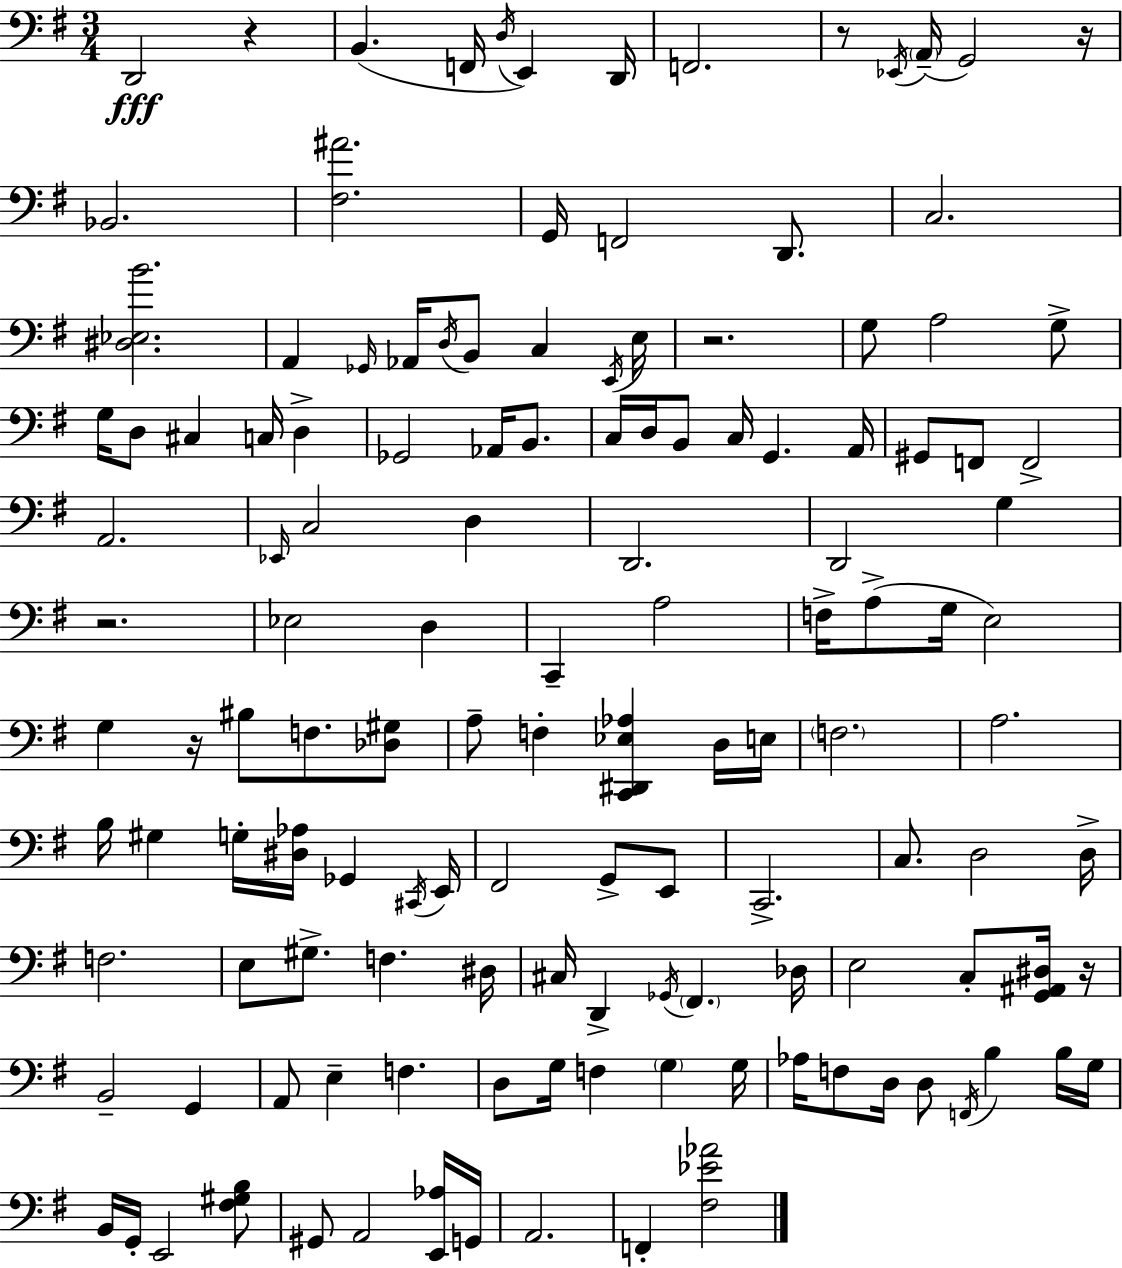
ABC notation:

X:1
T:
M:3/4
L:1/8
K:G clef=bass
!fff!D,,4 z2 | (B,,3 =F,,/2 {/D,/2} E,,2) D,,/2 | =F,,6 | z {/_E,,/2} (!tenuto!A,,/2 G,,4) z/2 |
_B,,6 | [F,^A]6 | G,,/2 =F,,4 D,,3/2 | C,6 |
[^D,_E,B]6 | A,,2 {_G,,/2} _A,,/2 {/D,/2} B,, C,2 {/E,,/2} E,/2 | z6 | G, A,4 !accent!G, |
G,/2 D, ^C,2 =C,/2 !accent!D,2 | _G,,4 _A,,/2 B,,3/2 | C,/2 D,/2 B,, C,/2 G,,3 A,,/2 | ^G,, =F,, !accent!=F,,4 |
A,,6 | {_E,,/2} C,4 D,2 | D,,6 | D,,4 G,2 |
z6 | _E,4 D,2 | !tenuto!C,,2 A,4 | !accent!=F,/2 (!accent!A, G,/2 E,4) |
G,2 z/2 ^B, =F,3/2 [_D,^G,] | !tenuto!A, .=F,2 [C,,^D,,_E,_A,]2 =D,/2 =E,/2 | =F,6 | A,6 |
B,/2 ^G,2 .=G,/2 [^D,_A,]/2 _G,,2 {/^C,,/2} E,,/2 | F,,4 !accent!G,, E,, | !accent!C,,6 | C,3/2 D,4 !accent!D,/2 |
=F,6 | E, !accent!^G,3/2 =F,3 ^D,/2 | ^C,/2 !accent!D,,2 {/_G,,/2} F,,3 _D,/2 | E,4 .C, [G,,^A,,^D,]/2 z/2 |
!tenuto!B,,4 G,,2 | A,, !tenuto!E,2 =F,3 | D, G,/2 =F,2 G,2 G,/2 | _A,/2 =F, D,/2 D, {/=F,,/2} B,2 B,/2 G,/2 |
B,,/2 .G,,/2 E,,4 [F,^G,B,] | ^G,, A,,4 [E,,_A,]/2 =G,,/2 | A,,6 | .=F,,2 [^F,_E_A]4 |]